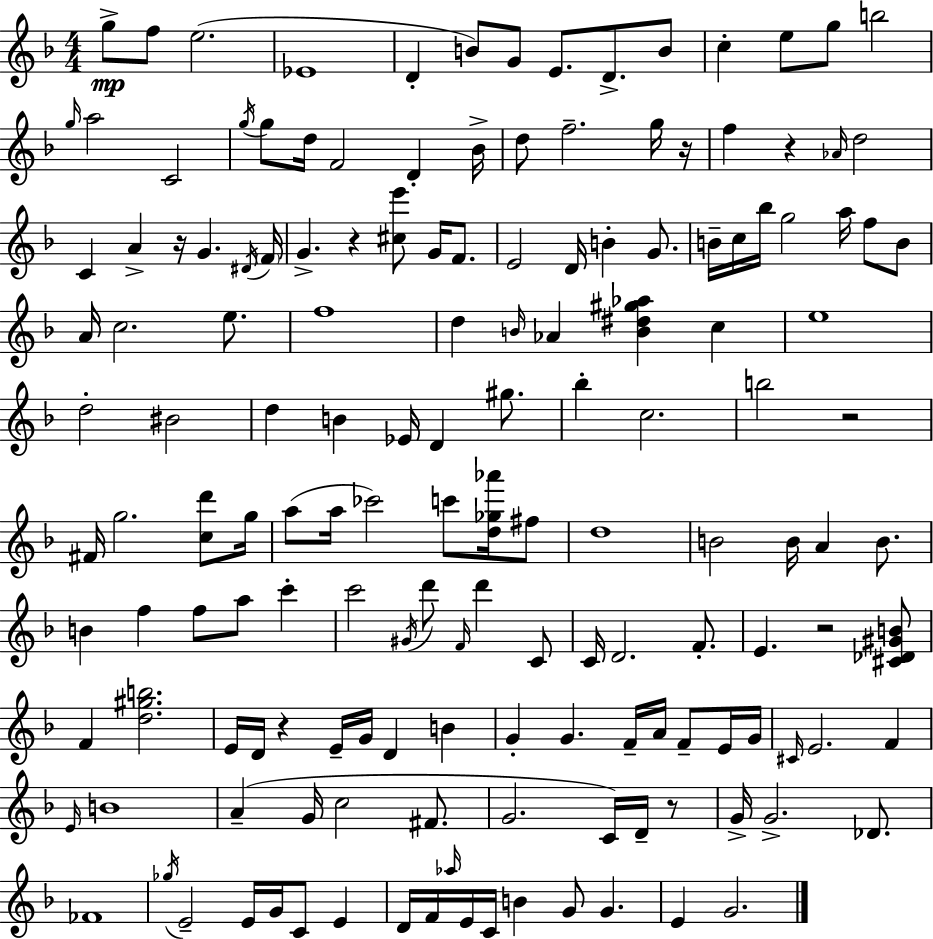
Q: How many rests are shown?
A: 8